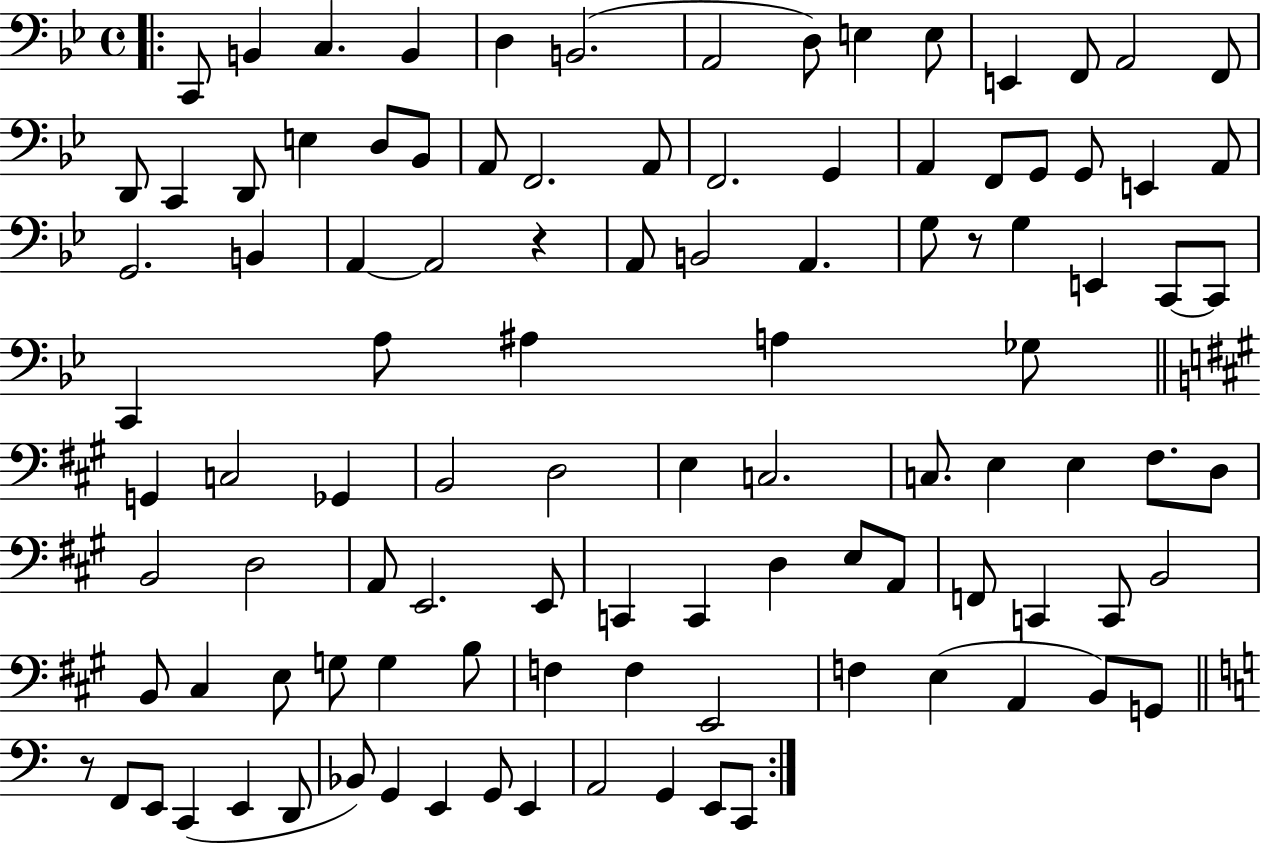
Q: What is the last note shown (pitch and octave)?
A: C2